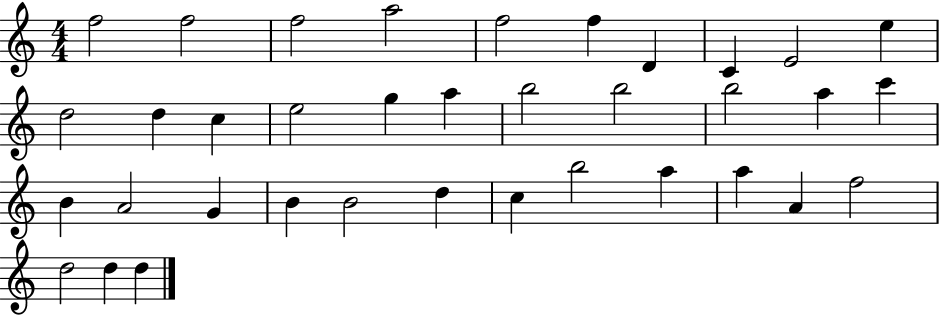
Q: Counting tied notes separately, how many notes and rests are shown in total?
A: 36